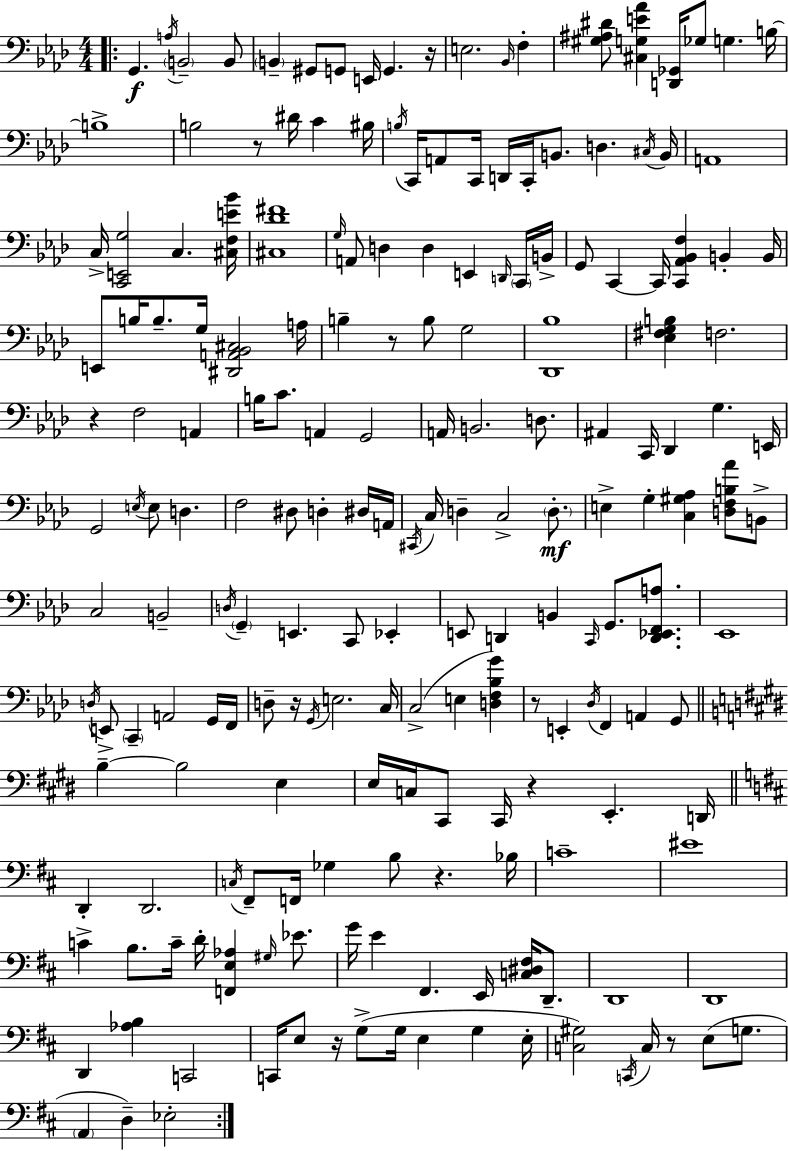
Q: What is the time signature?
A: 4/4